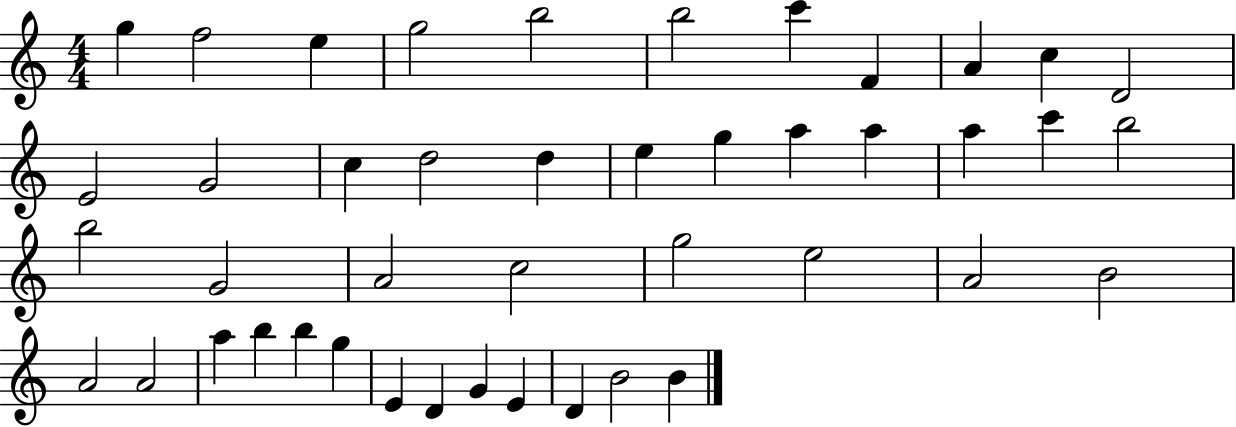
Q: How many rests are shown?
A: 0